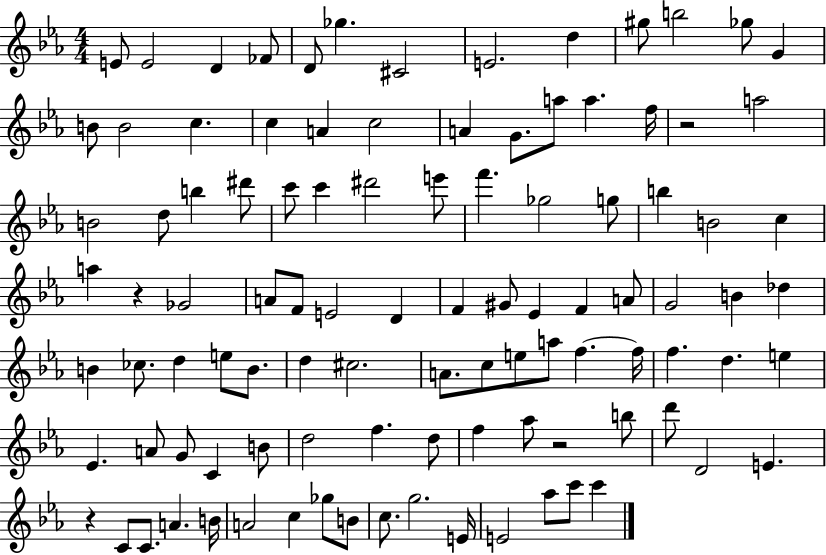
X:1
T:
M:4/4
L:1/8
K:Eb
=E =E4 D2 _F | D _g3 ^C4 | =E6 d2 | ^g =b4 _g =G2 |
=B =B4 c3 | c2 =A2 c4 | =A2 G3/2 =a =a3 f/2 | z4 =a4 |
=B4 d =b2 ^d' | c' c'2 ^d'4 =e' | f'3 _g4 =g | =b2 =B4 c2 |
=a2 z2 _G4 | =A F =E4 D2 | F2 ^G E2 F2 =A | G4 =B2 _d2 |
=B2 _c3/2 d2 =e =B3/2 | d2 ^c6 | =A3/2 c =e =a f3- f/2 | f3 d3 =e2 |
E3 =A G C2 =B | d4 f3 d | f2 a z4 =b | d' D4 =E3 |
z2 C C3/2 =A3 =B/2 | =A4 c2 _g =B | c3/2 g6 =E/2 | =E4 a c' c'2 |]